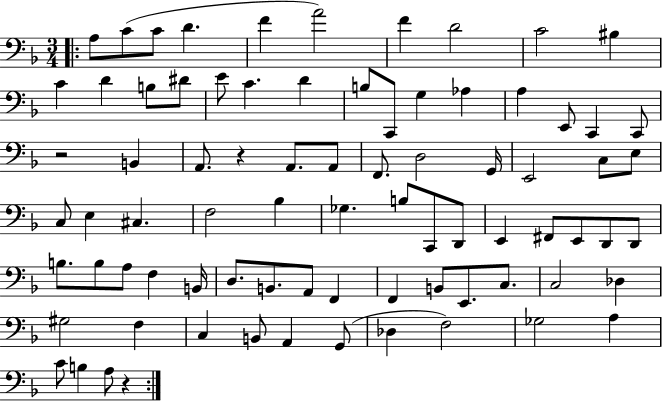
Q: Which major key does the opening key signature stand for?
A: F major